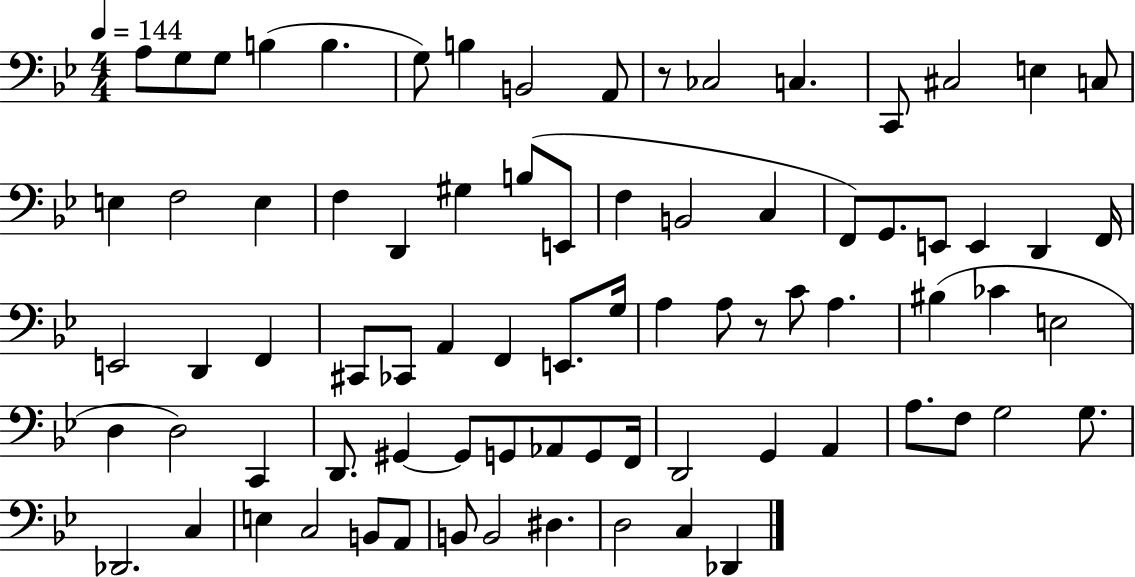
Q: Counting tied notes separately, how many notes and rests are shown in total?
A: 79